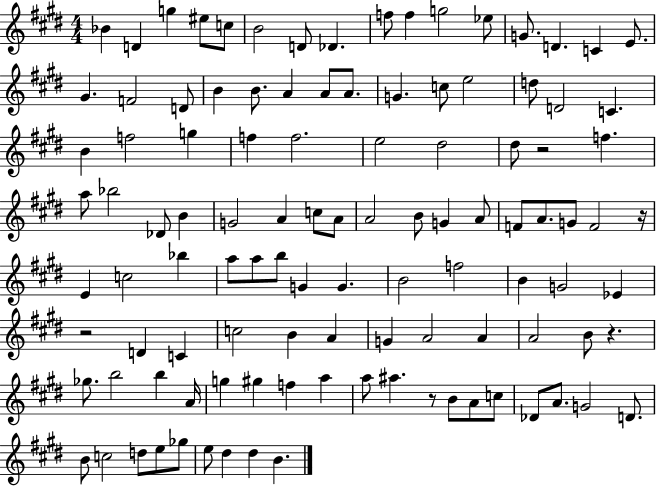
Bb4/q D4/q G5/q E#5/e C5/e B4/h D4/e Db4/q. F5/e F5/q G5/h Eb5/e G4/e. D4/q. C4/q E4/e. G#4/q. F4/h D4/e B4/q B4/e. A4/q A4/e A4/e. G4/q. C5/e E5/h D5/e D4/h C4/q. B4/q F5/h G5/q F5/q F5/h. E5/h D#5/h D#5/e R/h F5/q. A5/e Bb5/h Db4/e B4/q G4/h A4/q C5/e A4/e A4/h B4/e G4/q A4/e F4/e A4/e. G4/e F4/h R/s E4/q C5/h Bb5/q A5/e A5/e B5/e G4/q G4/q. B4/h F5/h B4/q G4/h Eb4/q R/h D4/q C4/q C5/h B4/q A4/q G4/q A4/h A4/q A4/h B4/e R/q. Gb5/e. B5/h B5/q A4/s G5/q G#5/q F5/q A5/q A5/e A#5/q. R/e B4/e A4/e C5/e Db4/e A4/e. G4/h D4/e. B4/e C5/h D5/e E5/e Gb5/e E5/e D#5/q D#5/q B4/q.